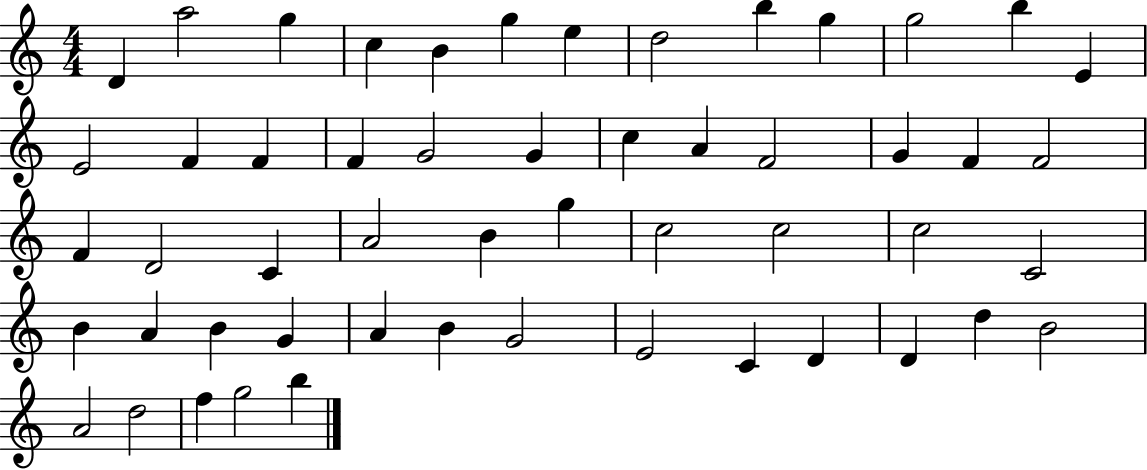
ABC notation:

X:1
T:
M:4/4
L:1/8
K:C
D2 a4 g2 | c2 B2 g2 e2 | d4 b2 g2 | g4 b2 E2 |
E4 F2 F2 | F2 G4 G2 | c2 A2 F4 | G2 F2 F4 |
F2 D4 C2 | A4 B2 g2 | c4 c4 | c4 C4 |
B2 A2 B2 G2 | A2 B2 G4 | E4 C2 D2 | D2 d2 B4 |
A4 d4 | f2 g4 b2 |]